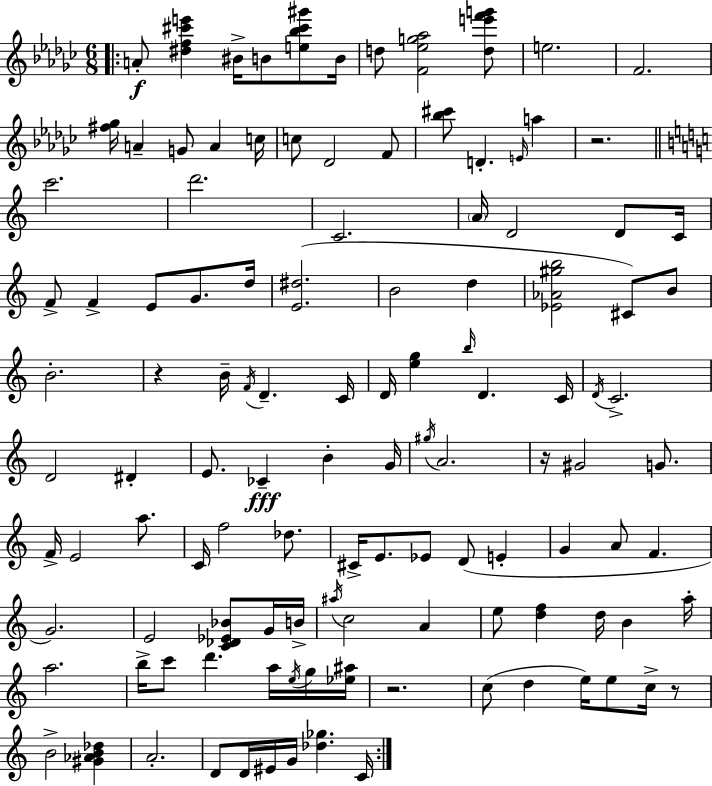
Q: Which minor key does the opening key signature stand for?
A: Eb minor